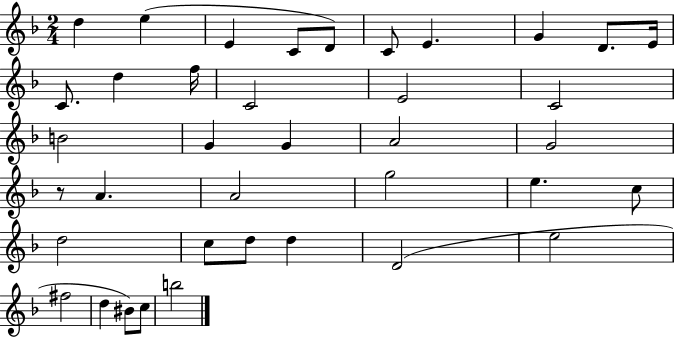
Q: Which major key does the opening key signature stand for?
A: F major